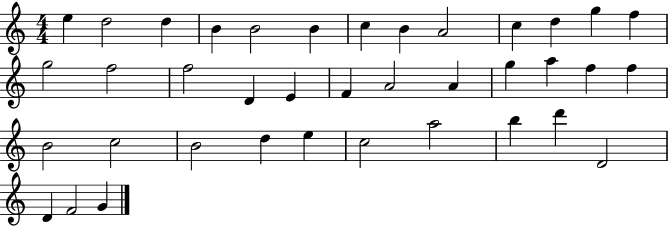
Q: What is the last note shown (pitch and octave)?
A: G4